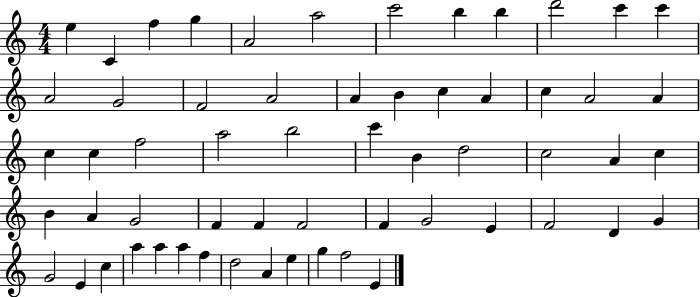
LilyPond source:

{
  \clef treble
  \numericTimeSignature
  \time 4/4
  \key c \major
  e''4 c'4 f''4 g''4 | a'2 a''2 | c'''2 b''4 b''4 | d'''2 c'''4 c'''4 | \break a'2 g'2 | f'2 a'2 | a'4 b'4 c''4 a'4 | c''4 a'2 a'4 | \break c''4 c''4 f''2 | a''2 b''2 | c'''4 b'4 d''2 | c''2 a'4 c''4 | \break b'4 a'4 g'2 | f'4 f'4 f'2 | f'4 g'2 e'4 | f'2 d'4 g'4 | \break g'2 e'4 c''4 | a''4 a''4 a''4 f''4 | d''2 a'4 e''4 | g''4 f''2 e'4 | \break \bar "|."
}